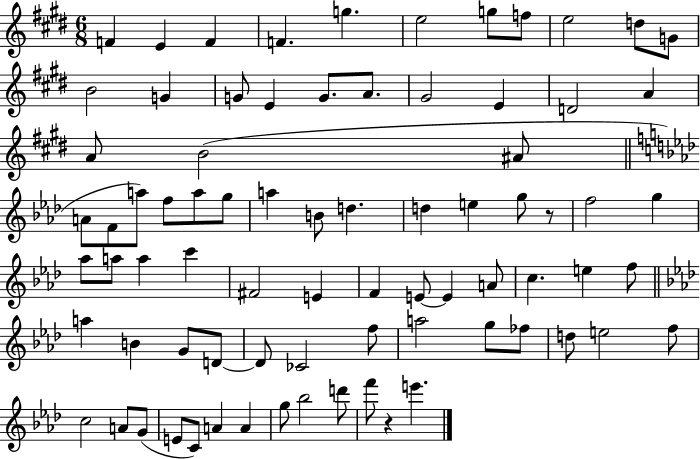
{
  \clef treble
  \numericTimeSignature
  \time 6/8
  \key e \major
  f'4 e'4 f'4 | f'4. g''4. | e''2 g''8 f''8 | e''2 d''8 g'8 | \break b'2 g'4 | g'8 e'4 g'8. a'8. | gis'2 e'4 | d'2 a'4 | \break a'8 b'2( ais'8 | \bar "||" \break \key aes \major a'8 f'8 a''8) f''8 a''8 g''8 | a''4 b'8 d''4. | d''4 e''4 g''8 r8 | f''2 g''4 | \break aes''8 a''8 a''4 c'''4 | fis'2 e'4 | f'4 e'8~ e'4 a'8 | c''4. e''4 f''8 | \break \bar "||" \break \key f \minor a''4 b'4 g'8 d'8~ | d'8 ces'2 f''8 | a''2 g''8 fes''8 | d''8 e''2 f''8 | \break c''2 a'8 g'8( | e'8 c'8) a'4 a'4 | g''8 bes''2 d'''8 | f'''8 r4 e'''4. | \break \bar "|."
}